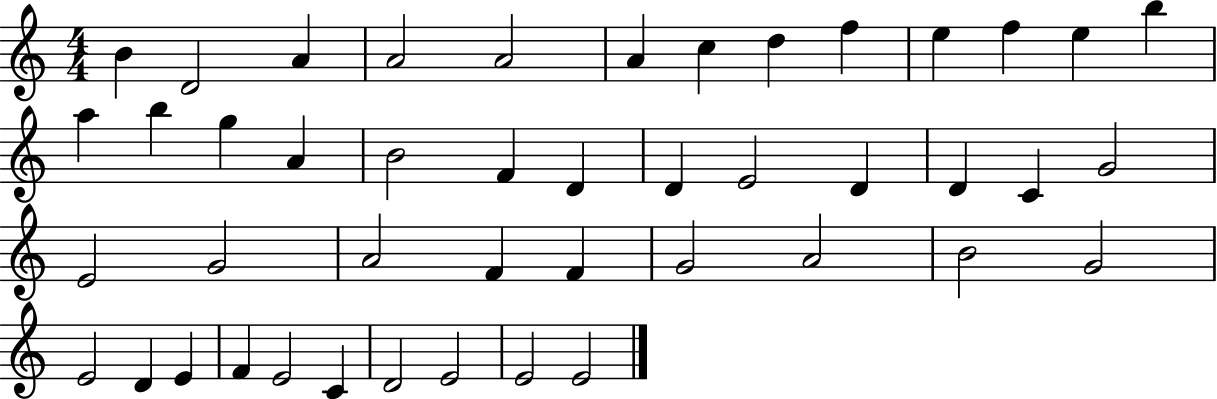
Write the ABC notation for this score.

X:1
T:
M:4/4
L:1/8
K:C
B2 D4 A2 | A4 A4 | A2 c2 d2 f2 | e2 f2 e2 b2 |
a2 b2 g2 A2 | B4 F2 D2 | D2 E4 D2 | D2 C2 G4 |
E4 G4 | A4 F2 F2 | G4 A4 | B4 G4 |
E4 D2 E2 | F2 E4 C2 | D4 E4 | E4 E4 |]